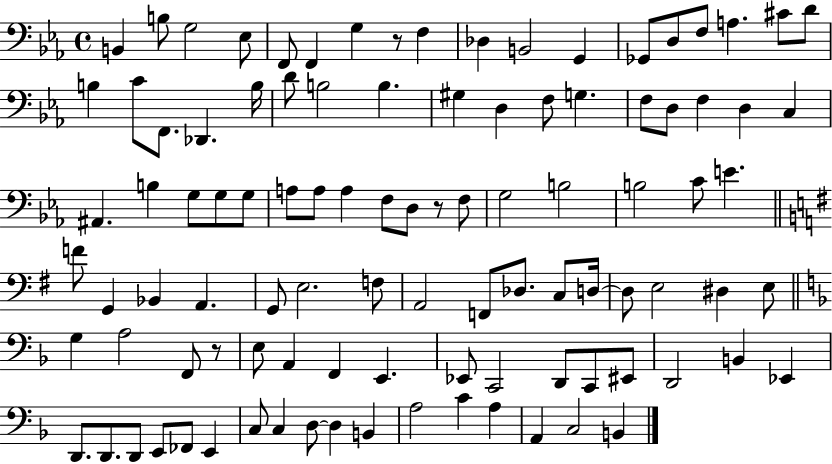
X:1
T:
M:C
L:1/8
K:Eb clef=bass
=B,,2 =B, G,4 E, | F,, F,,2 G,2 z F,2 | _D,2 =B,,4 G,,2 | _G,, D, F, =A,3 ^C D |
=B,2 C F,,3/2 _D,,3 =B,/2 | D =B,4 =B,3 | ^G,2 D,2 F, =G,3 | F, D, F,2 D,2 C,2 |
^A,,3 =B,2 G, G, G, | =A, =A, =A,2 F, D, z F, | G,4 =B,4 | =B,4 C =E3 ||
K:G clef=bass
=F G,,2 _B,,2 A,,3 | G,, E,6 =F, | A,,4 =F,, _D,3/2 C, =D,/2- | D, E,4 ^D,2 E, ||
K:Dm clef=bass
G,2 A,4 F,, z | E, A,,2 F,,2 E,,3 | _E,, C,,4 D,, C,, ^E,, | D,,4 =B,,2 _E,,2 |
D,,3/2 D,,3/2 D,, E,, _F,, E,,2 | C, C,2 D,- D,2 =B,,2 | A,4 C2 A,2 | A,,2 C,4 =B,,2 |]